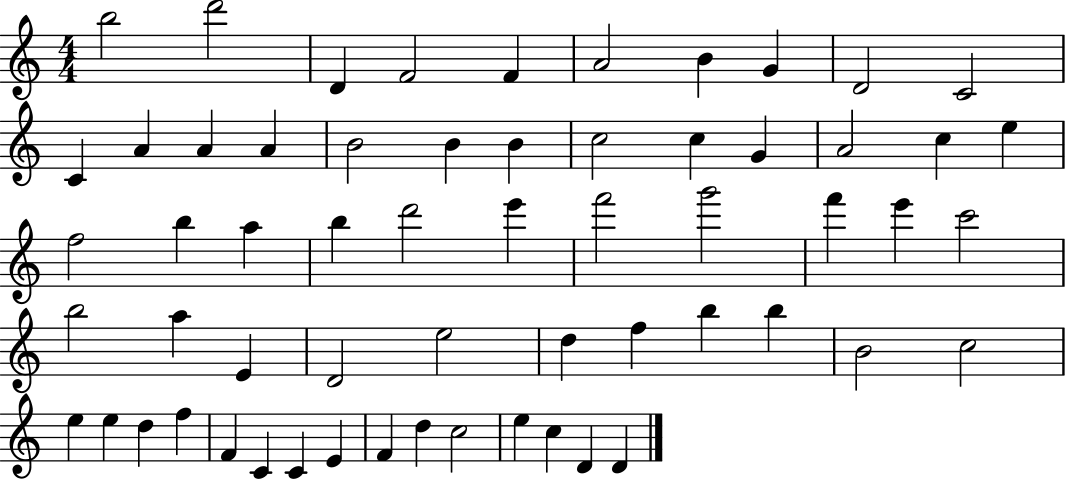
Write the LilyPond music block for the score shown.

{
  \clef treble
  \numericTimeSignature
  \time 4/4
  \key c \major
  b''2 d'''2 | d'4 f'2 f'4 | a'2 b'4 g'4 | d'2 c'2 | \break c'4 a'4 a'4 a'4 | b'2 b'4 b'4 | c''2 c''4 g'4 | a'2 c''4 e''4 | \break f''2 b''4 a''4 | b''4 d'''2 e'''4 | f'''2 g'''2 | f'''4 e'''4 c'''2 | \break b''2 a''4 e'4 | d'2 e''2 | d''4 f''4 b''4 b''4 | b'2 c''2 | \break e''4 e''4 d''4 f''4 | f'4 c'4 c'4 e'4 | f'4 d''4 c''2 | e''4 c''4 d'4 d'4 | \break \bar "|."
}